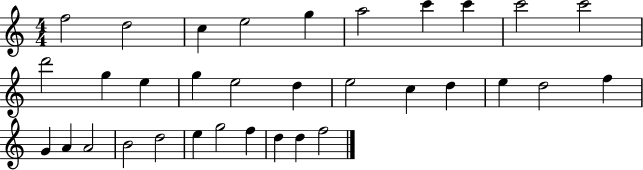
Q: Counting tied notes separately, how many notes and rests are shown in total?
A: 33